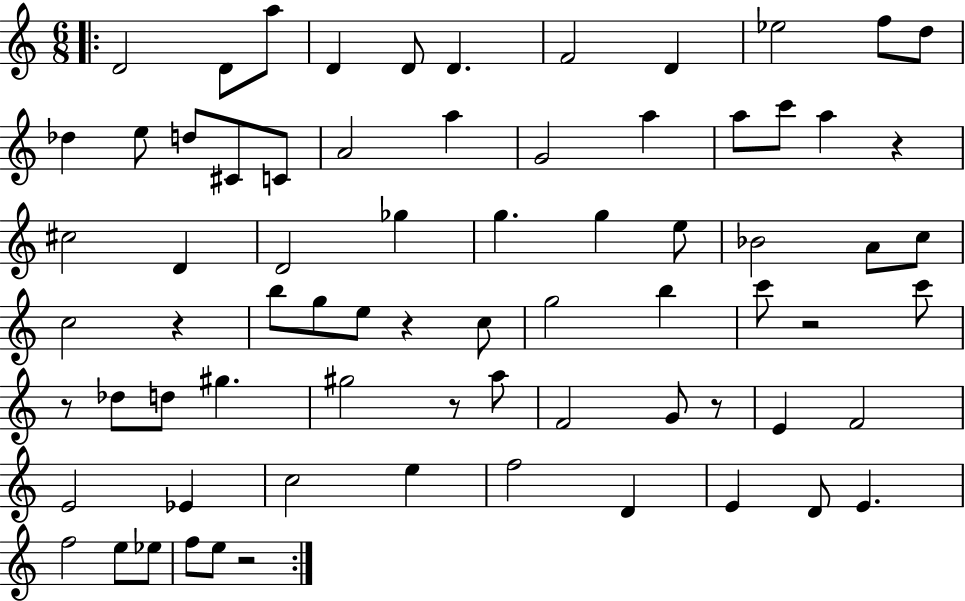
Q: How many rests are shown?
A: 8